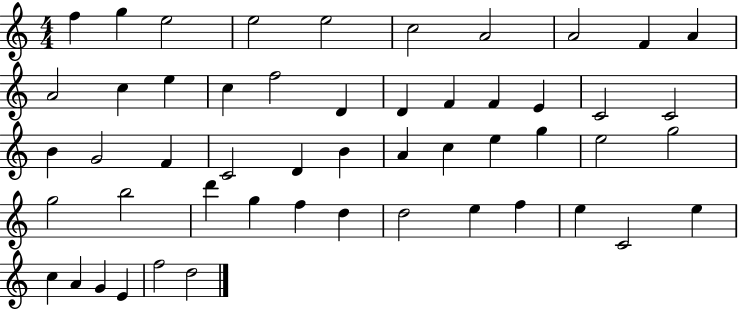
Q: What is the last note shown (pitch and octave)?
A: D5